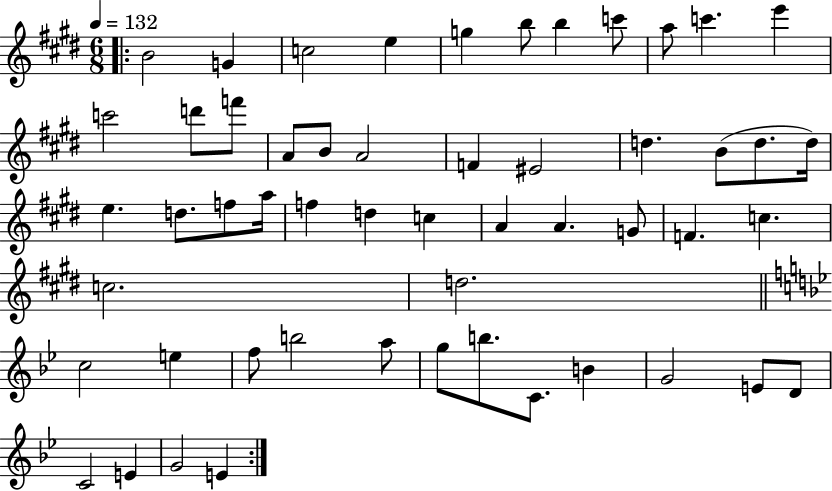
B4/h G4/q C5/h E5/q G5/q B5/e B5/q C6/e A5/e C6/q. E6/q C6/h D6/e F6/e A4/e B4/e A4/h F4/q E#4/h D5/q. B4/e D5/e. D5/s E5/q. D5/e. F5/e A5/s F5/q D5/q C5/q A4/q A4/q. G4/e F4/q. C5/q. C5/h. D5/h. C5/h E5/q F5/e B5/h A5/e G5/e B5/e. C4/e. B4/q G4/h E4/e D4/e C4/h E4/q G4/h E4/q